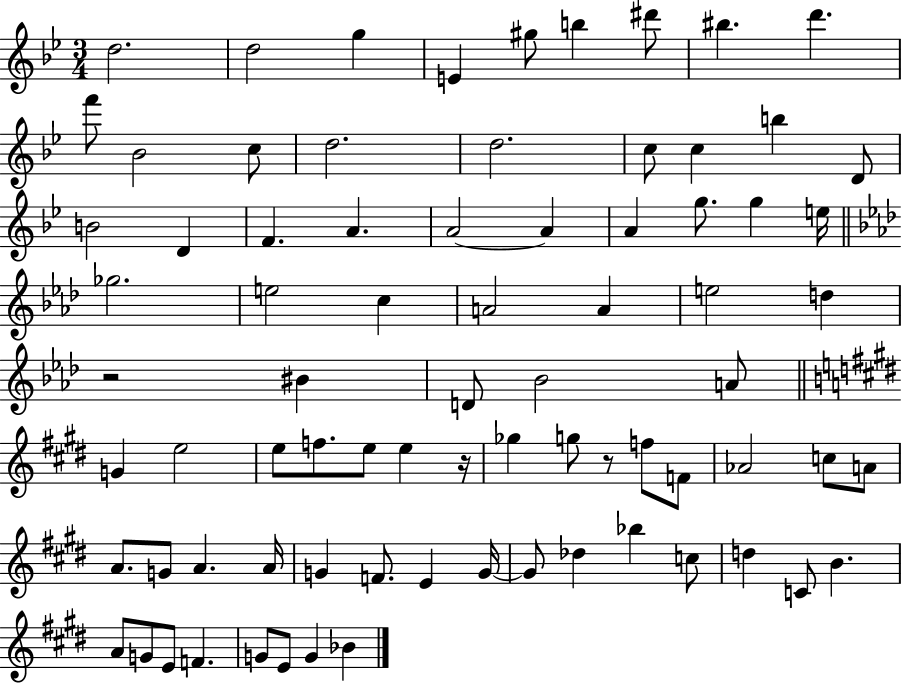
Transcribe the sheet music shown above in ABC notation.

X:1
T:
M:3/4
L:1/8
K:Bb
d6 | d4 g2 | =E2 ^g =b2 ^d' | ^b3 d'3 |
f' B4 c | d6 | d6 | c c2 =b2 D |
=B4 D2 | F3 A3 | A4- A2 | A2 g3/2 g2 =e/2 ||
K:Fm
_g6 | =e4 c2 | =A4 =A2 | =e4 =d2 |
z4 ^B2 | =D B4 =A ||
K:E
=G2 e4 | e =f3/2 e e2 z/2 | _g2 =g z =f =F | _A4 =c =A |
A3/2 =G A3 A/2 | =G2 =F3/2 E2 =G/2- | =G _d2 _b2 =c | =d2 =C B3 |
A =G E =F3 | =G E =G2 _B2 |]